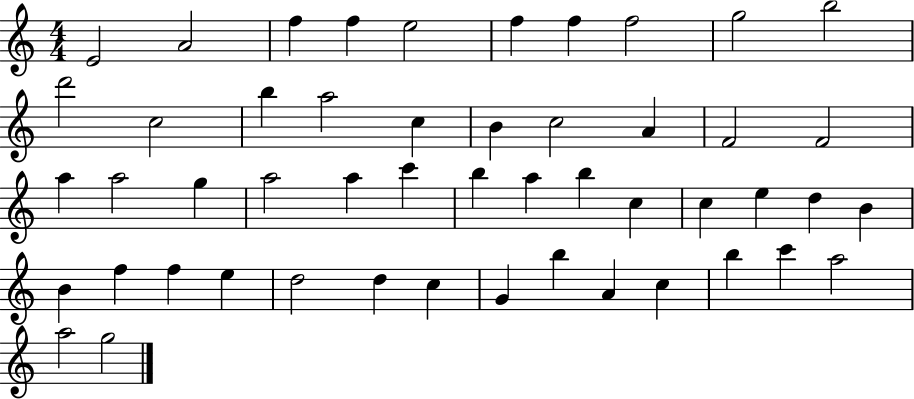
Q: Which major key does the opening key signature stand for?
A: C major